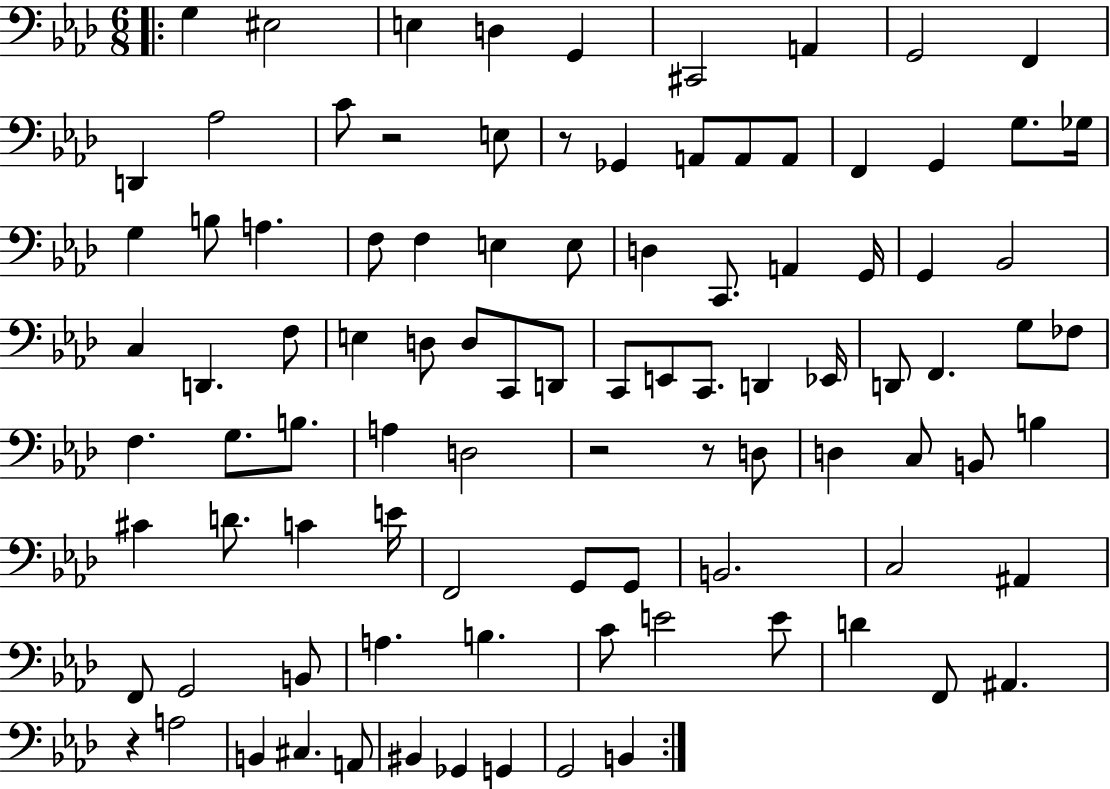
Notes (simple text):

G3/q E#3/h E3/q D3/q G2/q C#2/h A2/q G2/h F2/q D2/q Ab3/h C4/e R/h E3/e R/e Gb2/q A2/e A2/e A2/e F2/q G2/q G3/e. Gb3/s G3/q B3/e A3/q. F3/e F3/q E3/q E3/e D3/q C2/e. A2/q G2/s G2/q Bb2/h C3/q D2/q. F3/e E3/q D3/e D3/e C2/e D2/e C2/e E2/e C2/e. D2/q Eb2/s D2/e F2/q. G3/e Fb3/e F3/q. G3/e. B3/e. A3/q D3/h R/h R/e D3/e D3/q C3/e B2/e B3/q C#4/q D4/e. C4/q E4/s F2/h G2/e G2/e B2/h. C3/h A#2/q F2/e G2/h B2/e A3/q. B3/q. C4/e E4/h E4/e D4/q F2/e A#2/q. R/q A3/h B2/q C#3/q. A2/e B#2/q Gb2/q G2/q G2/h B2/q